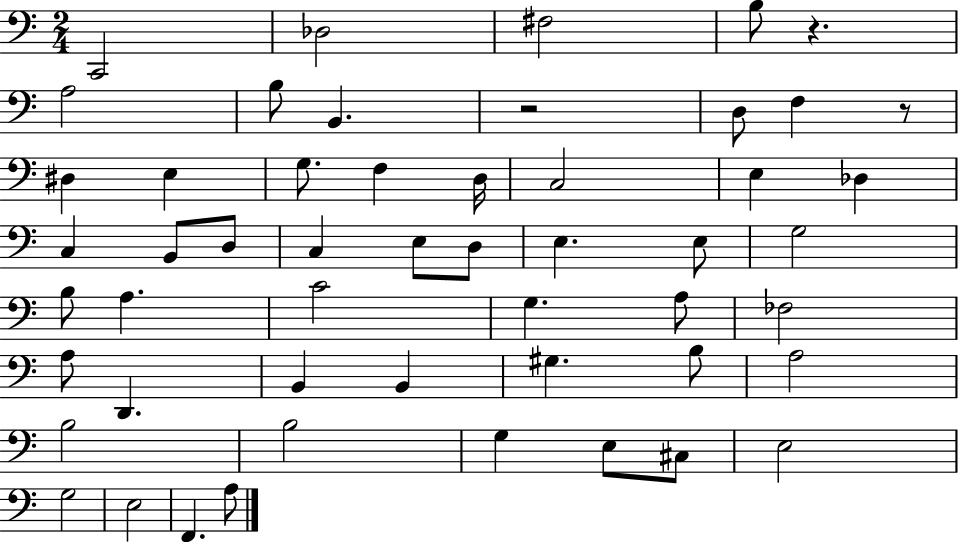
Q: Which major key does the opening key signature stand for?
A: C major